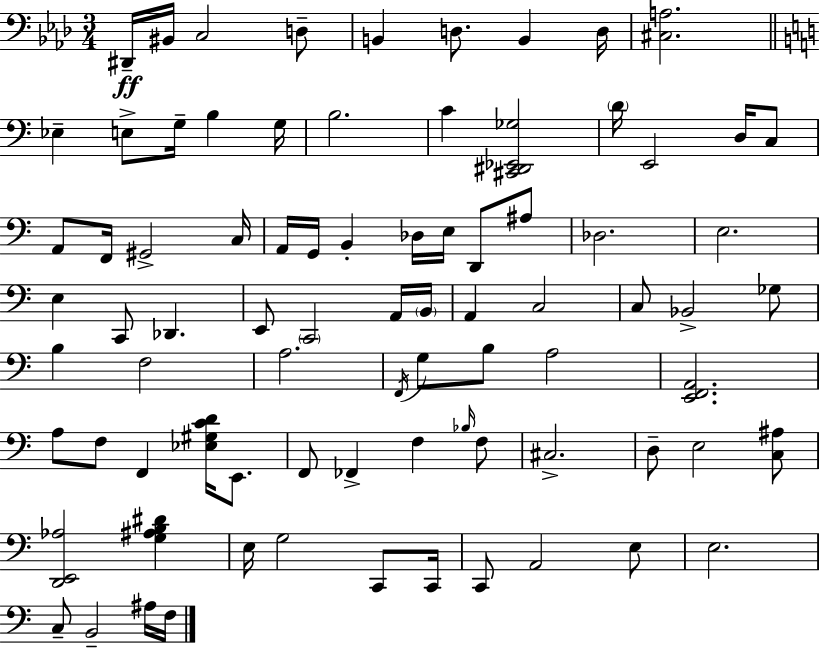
D#2/s B#2/s C3/h D3/e B2/q D3/e. B2/q D3/s [C#3,A3]/h. Eb3/q E3/e G3/s B3/q G3/s B3/h. C4/q [C#2,D#2,Eb2,Gb3]/h D4/s E2/h D3/s C3/e A2/e F2/s G#2/h C3/s A2/s G2/s B2/q Db3/s E3/s D2/e A#3/e Db3/h. E3/h. E3/q C2/e Db2/q. E2/e C2/h A2/s B2/s A2/q C3/h C3/e Bb2/h Gb3/e B3/q F3/h A3/h. {F2/s} G3/e B3/e A3/h [E2,F2,A2]/h. A3/e F3/e F2/q [Eb3,G#3,C4,D4]/s E2/e. F2/e Fb2/q F3/q {Bb3/s} F3/e C#3/h. D3/e E3/h [C3,A#3]/e [D2,E2,Ab3]/h [G3,A#3,B3,D#4]/q E3/s G3/h C2/e C2/s C2/e A2/h E3/e E3/h. C3/e B2/h A#3/s F3/s